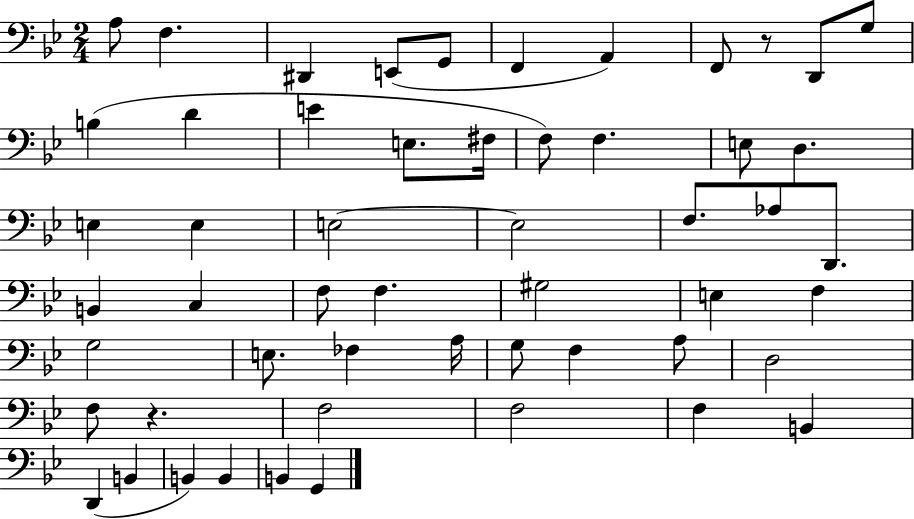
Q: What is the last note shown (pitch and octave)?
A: G2